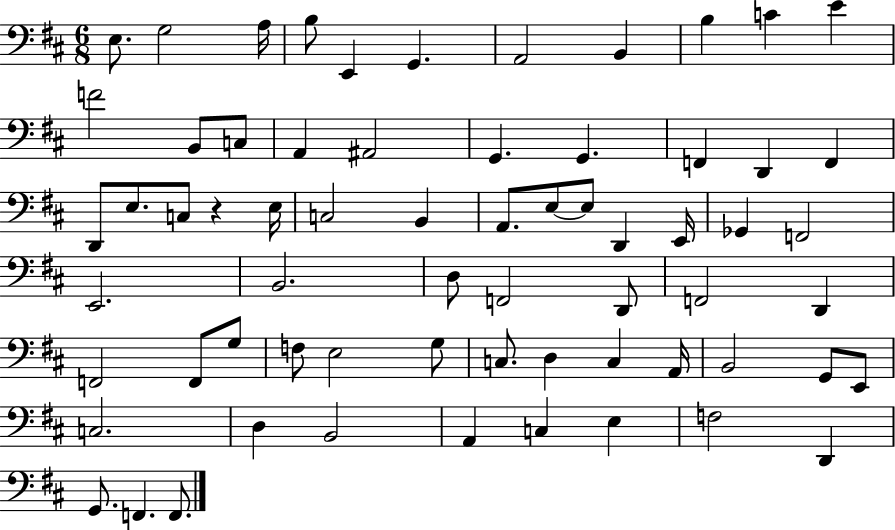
{
  \clef bass
  \numericTimeSignature
  \time 6/8
  \key d \major
  e8. g2 a16 | b8 e,4 g,4. | a,2 b,4 | b4 c'4 e'4 | \break f'2 b,8 c8 | a,4 ais,2 | g,4. g,4. | f,4 d,4 f,4 | \break d,8 e8. c8 r4 e16 | c2 b,4 | a,8. e8~ e8 d,4 e,16 | ges,4 f,2 | \break e,2. | b,2. | d8 f,2 d,8 | f,2 d,4 | \break f,2 f,8 g8 | f8 e2 g8 | c8. d4 c4 a,16 | b,2 g,8 e,8 | \break c2. | d4 b,2 | a,4 c4 e4 | f2 d,4 | \break g,8. f,4. f,8. | \bar "|."
}